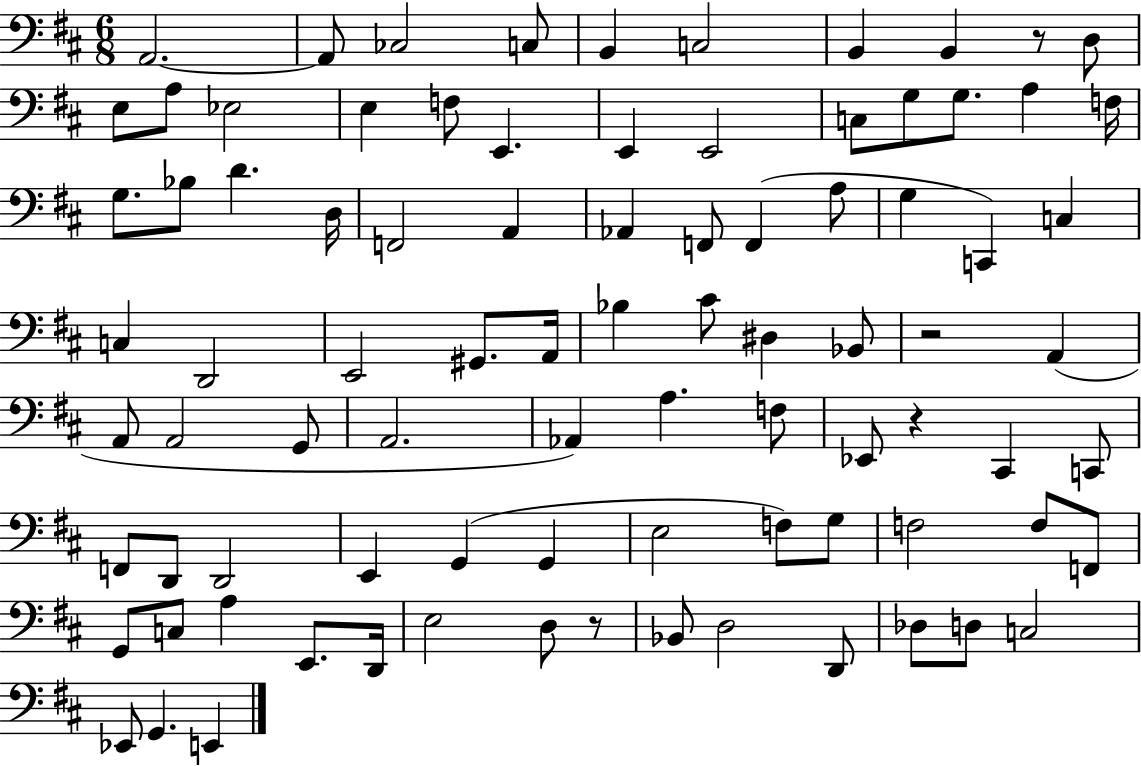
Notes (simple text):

A2/h. A2/e Cb3/h C3/e B2/q C3/h B2/q B2/q R/e D3/e E3/e A3/e Eb3/h E3/q F3/e E2/q. E2/q E2/h C3/e G3/e G3/e. A3/q F3/s G3/e. Bb3/e D4/q. D3/s F2/h A2/q Ab2/q F2/e F2/q A3/e G3/q C2/q C3/q C3/q D2/h E2/h G#2/e. A2/s Bb3/q C#4/e D#3/q Bb2/e R/h A2/q A2/e A2/h G2/e A2/h. Ab2/q A3/q. F3/e Eb2/e R/q C#2/q C2/e F2/e D2/e D2/h E2/q G2/q G2/q E3/h F3/e G3/e F3/h F3/e F2/e G2/e C3/e A3/q E2/e. D2/s E3/h D3/e R/e Bb2/e D3/h D2/e Db3/e D3/e C3/h Eb2/e G2/q. E2/q